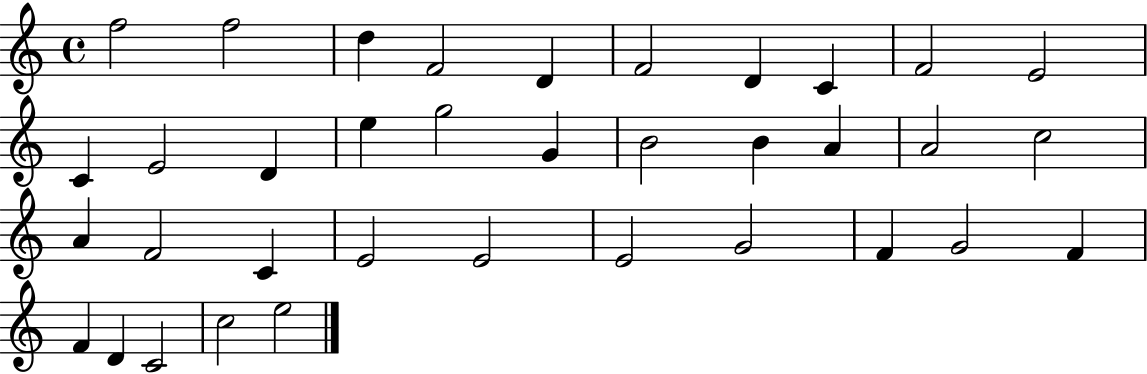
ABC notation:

X:1
T:
M:C
L:1/8
K:C
f4 f4 | d2 F4 D2 | F4 D2 C2 | F4 E4 |
C2 E4 D2 | e2 g4 G2 | B4 B2 A2 | A4 c4 |
A2 F4 C2 | E4 E4 | E4 G4 | F2 G4 F2 |
F2 D2 C4 | c4 e4 |]